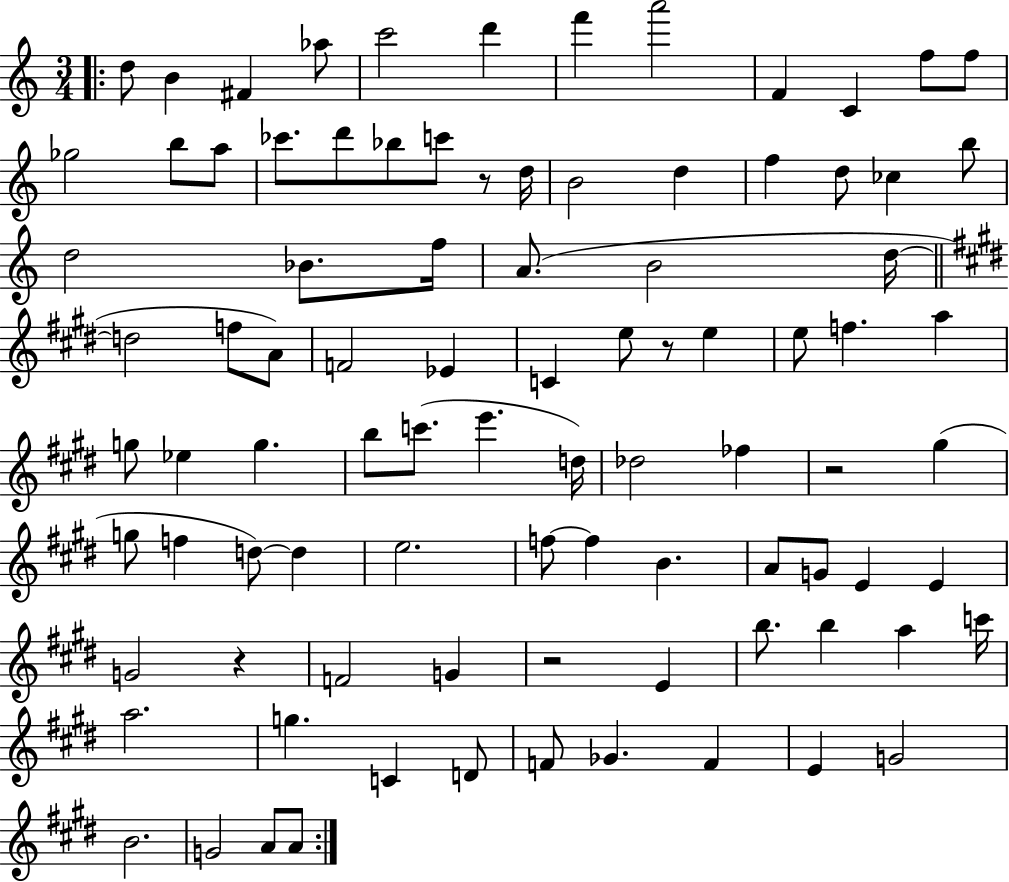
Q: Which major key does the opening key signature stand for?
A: C major